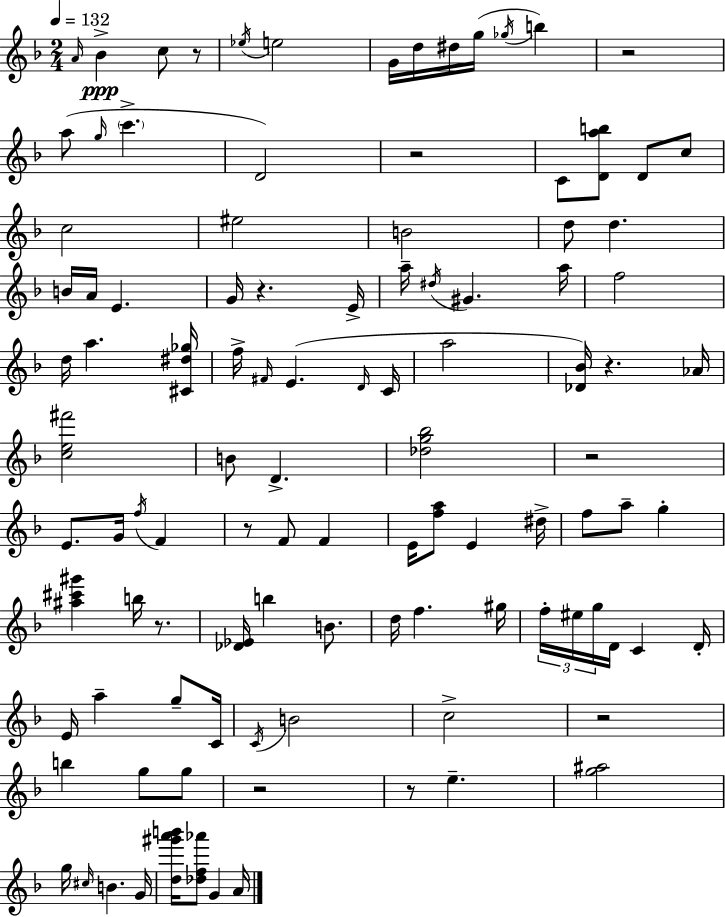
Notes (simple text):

{A4/s} Bb4/q C5/e R/e {Eb5/s} E5/h G4/s D5/s D#5/s G5/s {Gb5/s} B5/q R/h A5/e {G5/s} C6/q. D4/h R/h C4/e [D4,A5,B5]/e D4/e C5/e C5/h E#5/h B4/h D5/e D5/q. B4/s A4/s E4/q. G4/s R/q. E4/s A5/s {D#5/s} G#4/q. A5/s F5/h D5/s A5/q. [C#4,D#5,Gb5]/s F5/s {F#4/s} E4/q. {D4/s} C4/s A5/h [Db4,Bb4]/s R/q. Ab4/s [C5,E5,F#6]/h B4/e D4/q. [Db5,G5,Bb5]/h R/h E4/e. G4/s {F5/s} F4/q R/e F4/e F4/q E4/s [F5,A5]/e E4/q D#5/s F5/e A5/e G5/q [A#5,C#6,G#6]/q B5/s R/e. [Db4,Eb4]/s B5/q B4/e. D5/s F5/q. G#5/s 3(F5/s E#5/s G5/s) D4/s C4/q D4/s E4/s A5/q G5/e C4/s {C4/s} B4/h C5/h R/h B5/q G5/e G5/e R/h R/e E5/q. [G5,A#5]/h G5/s {C#5/s} B4/q. G4/s [D5,G#6,A6,B6]/s [Db5,F5,Ab6]/e G4/q A4/s